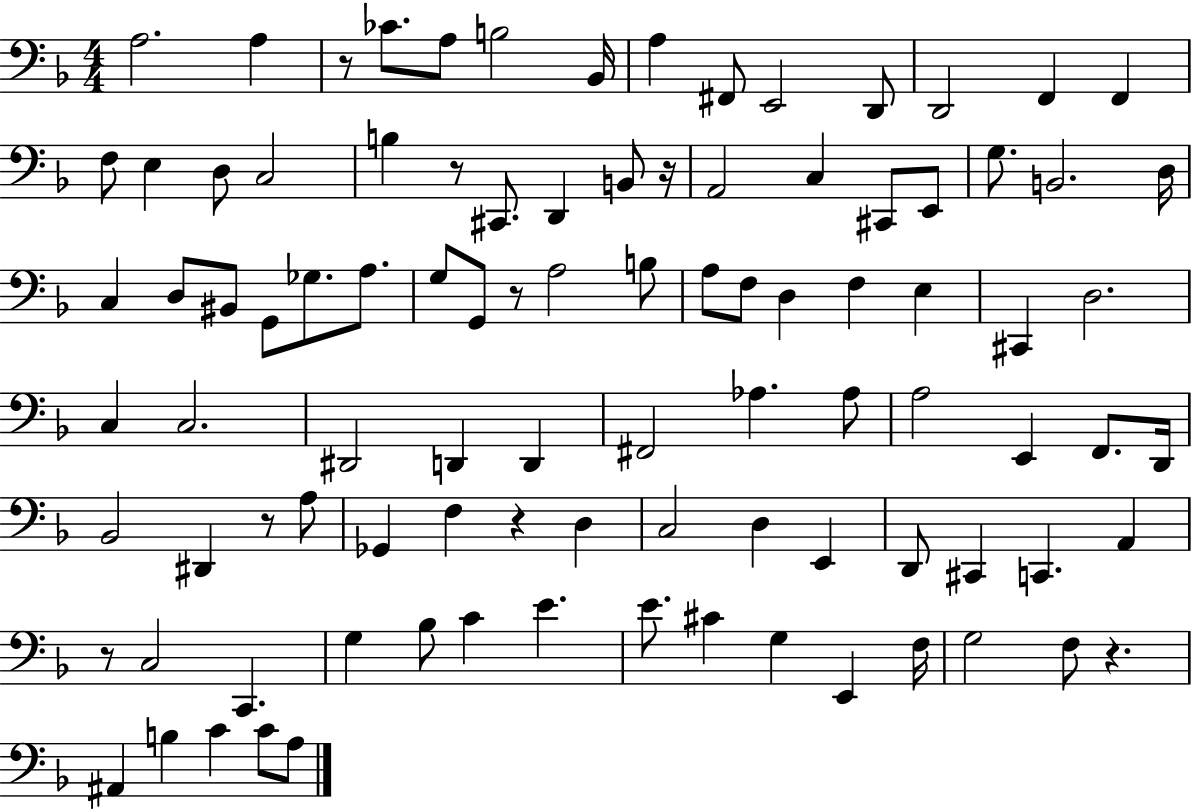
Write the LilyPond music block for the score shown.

{
  \clef bass
  \numericTimeSignature
  \time 4/4
  \key f \major
  a2. a4 | r8 ces'8. a8 b2 bes,16 | a4 fis,8 e,2 d,8 | d,2 f,4 f,4 | \break f8 e4 d8 c2 | b4 r8 cis,8. d,4 b,8 r16 | a,2 c4 cis,8 e,8 | g8. b,2. d16 | \break c4 d8 bis,8 g,8 ges8. a8. | g8 g,8 r8 a2 b8 | a8 f8 d4 f4 e4 | cis,4 d2. | \break c4 c2. | dis,2 d,4 d,4 | fis,2 aes4. aes8 | a2 e,4 f,8. d,16 | \break bes,2 dis,4 r8 a8 | ges,4 f4 r4 d4 | c2 d4 e,4 | d,8 cis,4 c,4. a,4 | \break r8 c2 c,4. | g4 bes8 c'4 e'4. | e'8. cis'4 g4 e,4 f16 | g2 f8 r4. | \break ais,4 b4 c'4 c'8 a8 | \bar "|."
}